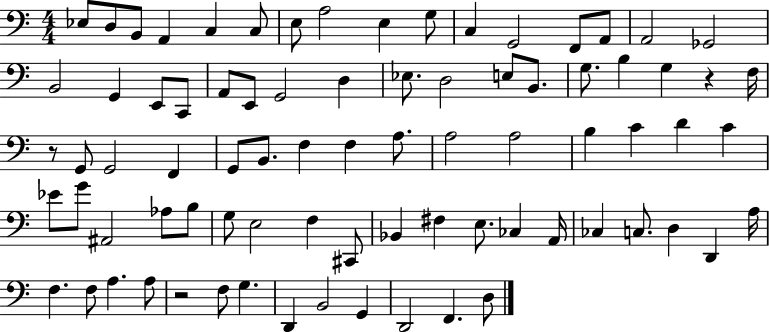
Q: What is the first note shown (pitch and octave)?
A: Eb3